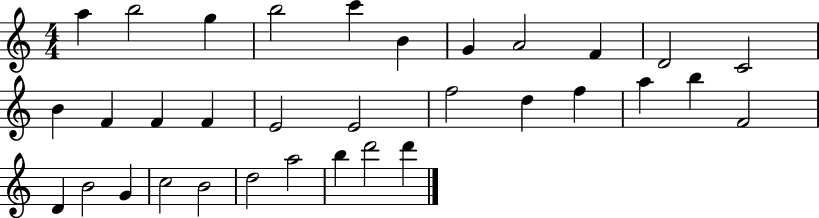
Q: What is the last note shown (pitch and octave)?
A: D6